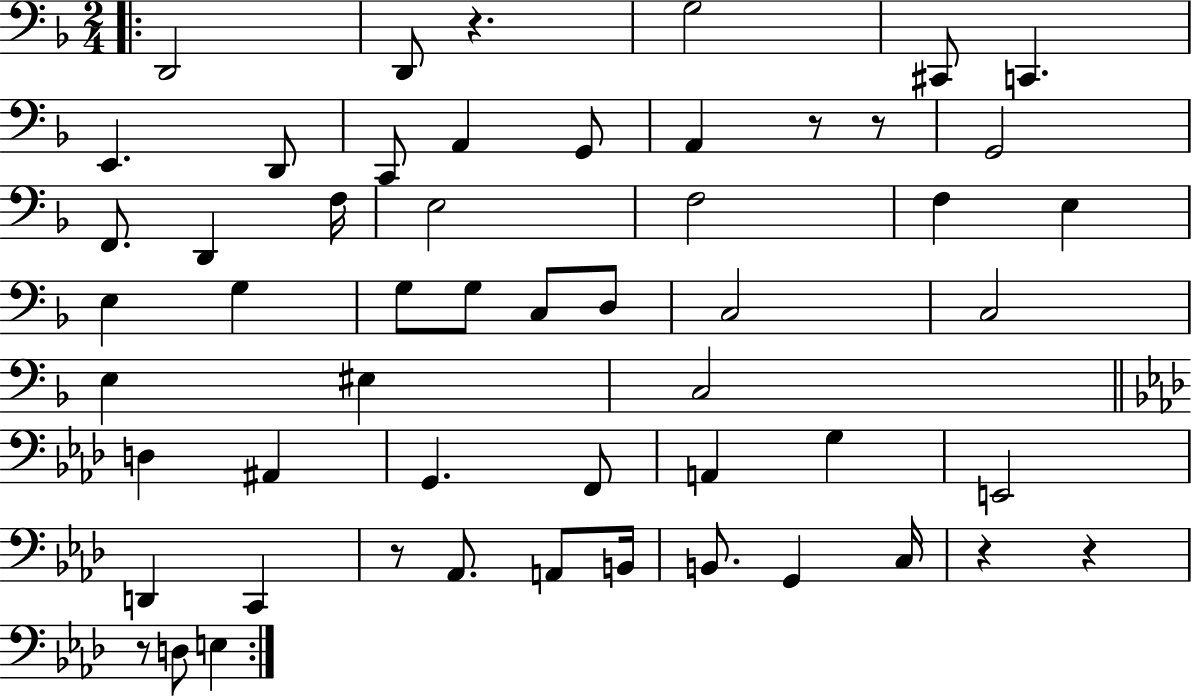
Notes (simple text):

D2/h D2/e R/q. G3/h C#2/e C2/q. E2/q. D2/e C2/e A2/q G2/e A2/q R/e R/e G2/h F2/e. D2/q F3/s E3/h F3/h F3/q E3/q E3/q G3/q G3/e G3/e C3/e D3/e C3/h C3/h E3/q E#3/q C3/h D3/q A#2/q G2/q. F2/e A2/q G3/q E2/h D2/q C2/q R/e Ab2/e. A2/e B2/s B2/e. G2/q C3/s R/q R/q R/e D3/e E3/q